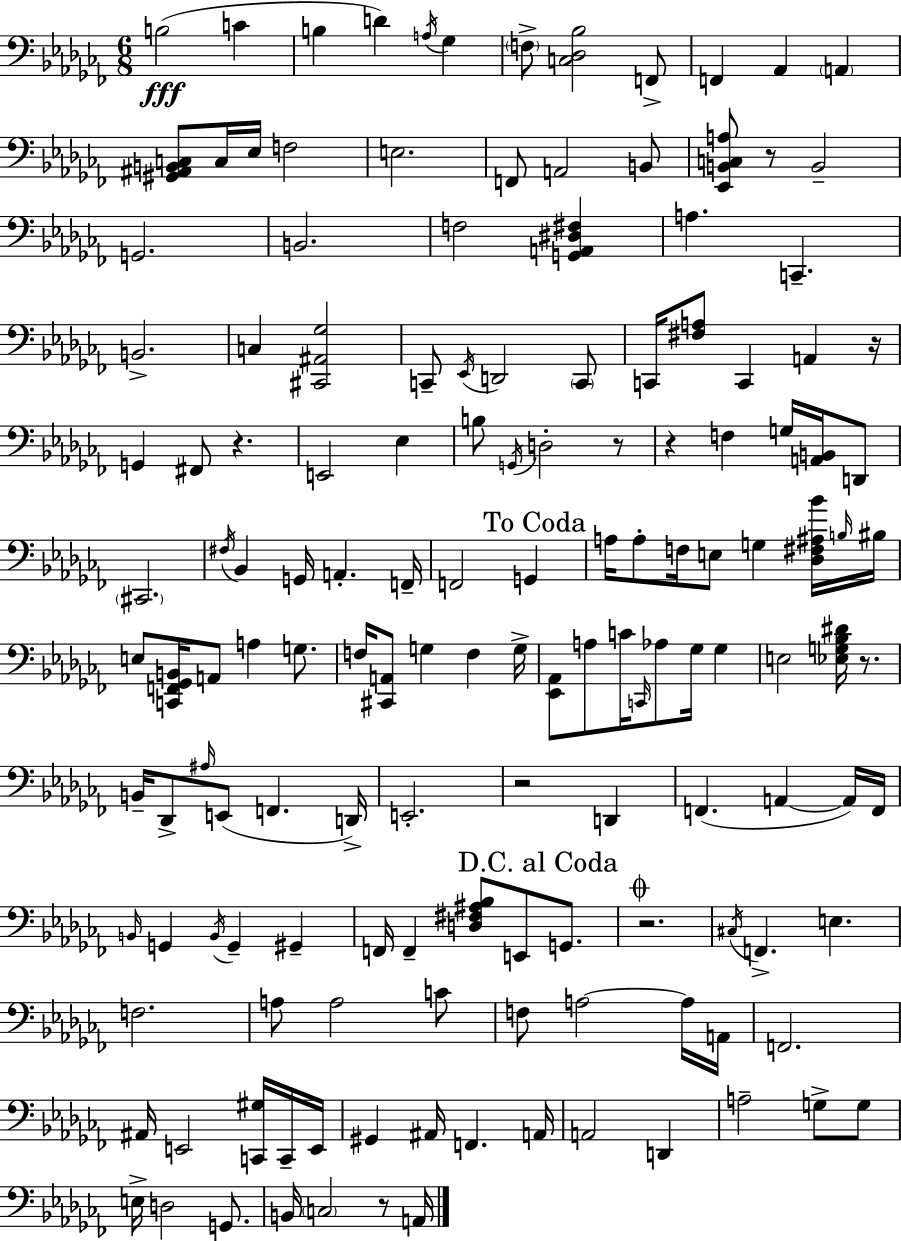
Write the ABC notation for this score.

X:1
T:
M:6/8
L:1/8
K:Abm clef=bass
(!fff!=B,4 =C2 | =B,2 =D2) {/=A,/2} G,2 | !accent!=F, [=C,D,B,]4 !accent!=F,, | =F,,2 A,,2 =A,,2 |
[^G,,^A,,=B,,=C,] =C,/2 E,/2 =F,4 | =E,6 | =F,, =A,,4 =B,, | [E,,=B,,=C,=A,] z !tenuto!=B,,4 |
=G,,6 | =B,,6 | =F,4 [=G,,=A,,^D,^F,]2 | =A,3 !tenuto!=C,,3 |
!accent!=B,,6 | =C,2 [^C,,^A,,G,]4 | !tenuto!=C,, {/E,,/2} =D,,4 =C,, | =C,,/2 [^F,=A,] =C,,2 =A,,2 z/2 |
=G,,2 ^F,, z3 | =E,,4 _E,2 | =B, {/=G,,/2} .=D,4 z | z2 =F,2 =G,/2 [=A,,=B,,]/2 =D,, |
^C,,6 | {/^F,/2} B,,2 =G,,/2 .=A,,3 !tenuto!=F,,/2 | =F,,4 =G,,2 "^To Coda"| =A,/2 .=A, =F,/2 =E, =G,2 [D,^F,^A,B]/2 {=B,/2} ^B,/2 |
=E, [=C,,=F,,G,,=B,,]/2 =A,, =A,2 =G,3/2 | =F,/2 [^C,,=A,,] =G,2 =F,2 !accent!=G,/2 | [E,,A,,] =A, =C/2 {=C,,/2} _A, G,/2 G,2 | =E,4 [_E,=G,B,^D]/2 z3/2 |
!tenuto!=B,,/2 !accent!D,, {^A,/2} (=E,, =F,,3 !accent!=D,,/2) | .=E,,6 | z4 =D,,2 | (=F,,3 =A,,2- =A,,/2) =F,,/2 |
{=B,,/2} =G,,2 {/=B,,/2} !tenuto!=G,,2 !tenuto!^G,,2 | =F,,/2 !tenuto!=F,,2 [=D,^F,^A,B,] =E,, =G,,3/2 "^D.C. al Coda"| !coda!z6 | {/^C,/2} !accent!=F,,3 =E,3 |
=F,6 | =A, =A,4 =C | =F, =A,4- =A,/2 =A,,/2 | =F,,6 |
^A,,/2 =E,,4 [=C,,^G,]/2 !tenuto!=C,,/2 =E,,/2 | ^G,,2 ^A,,/2 =F,,3 =A,,/2 | =A,,4 =D,,2 | !tenuto!=A,4 !accent!=G, =G, |
!accent!=E,/2 =D,4 =G,,3/2 | =B,,/2 =C,4 z =A,,/2 |]